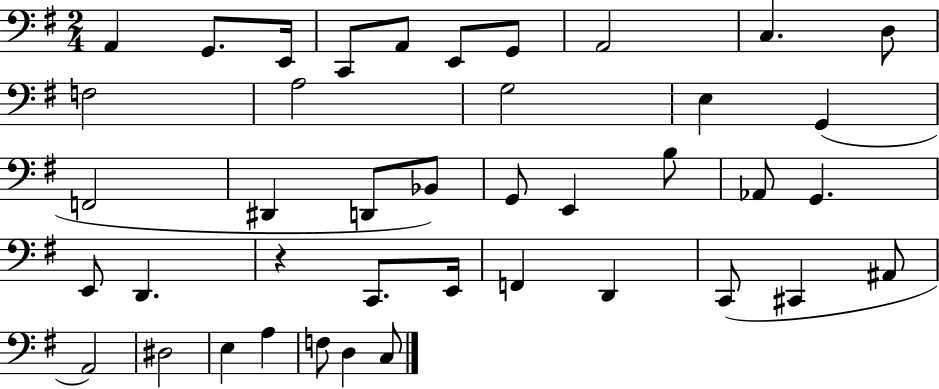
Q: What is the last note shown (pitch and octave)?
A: C3